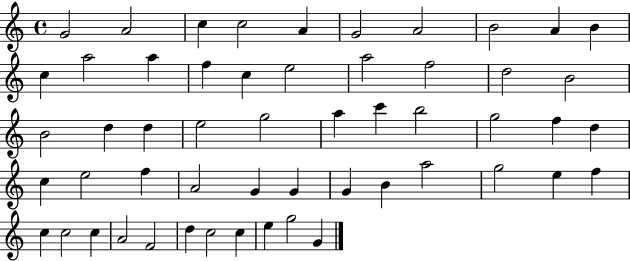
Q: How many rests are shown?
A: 0